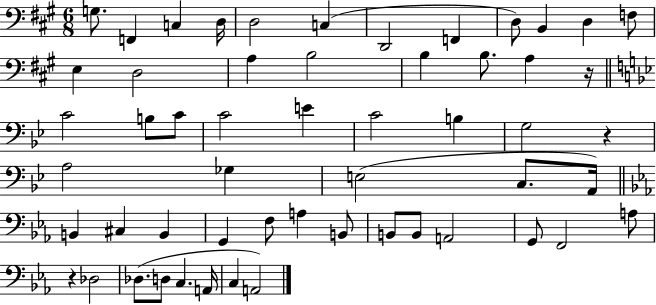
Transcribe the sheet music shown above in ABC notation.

X:1
T:
M:6/8
L:1/8
K:A clef=bass
=G,3/2 =F,,2 =C,2 D,/2 | D,4 (=C,2 | D,,4 =F,,2 | D,) B,,2 D,2 =F, |
E,2 D,4 | A,2 B,4 | B,2 B,3/2 A,2 z/2 ||
K:Gm clef=bass
C4 =B, C | C4 =E2 | C4 =B,2 | G,4 z2 |
A,4 _G,2 | (=E,4 C,3/2 A,,/2) ||
K:Eb clef=bass
=B,,2 ^C,2 =B,,2 | G,,2 F, =A,2 =B,, | =B,, =B,, =A,,4 | G,, F,,4 =A, |
z2 _D,4 | (_D,3/2 =D, C,3 =A,,/2 | C,2 =A,,4) |]